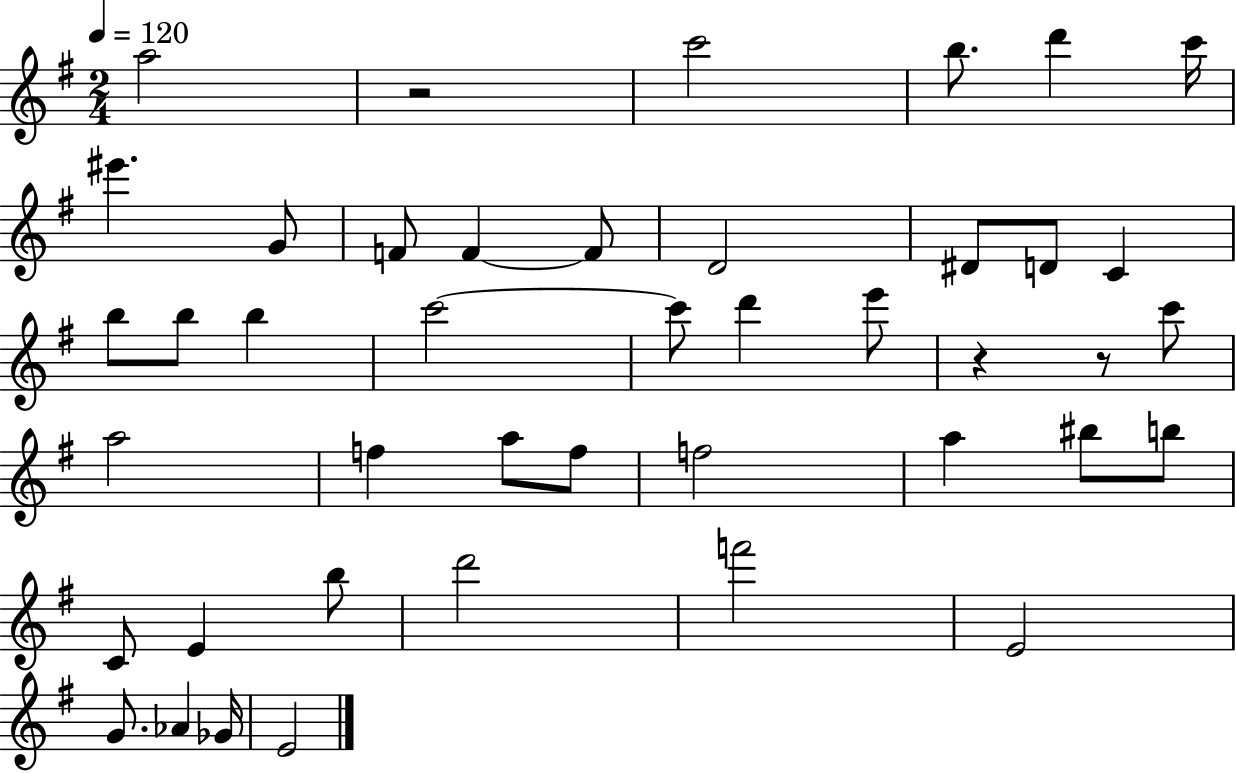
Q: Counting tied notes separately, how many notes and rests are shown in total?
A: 43